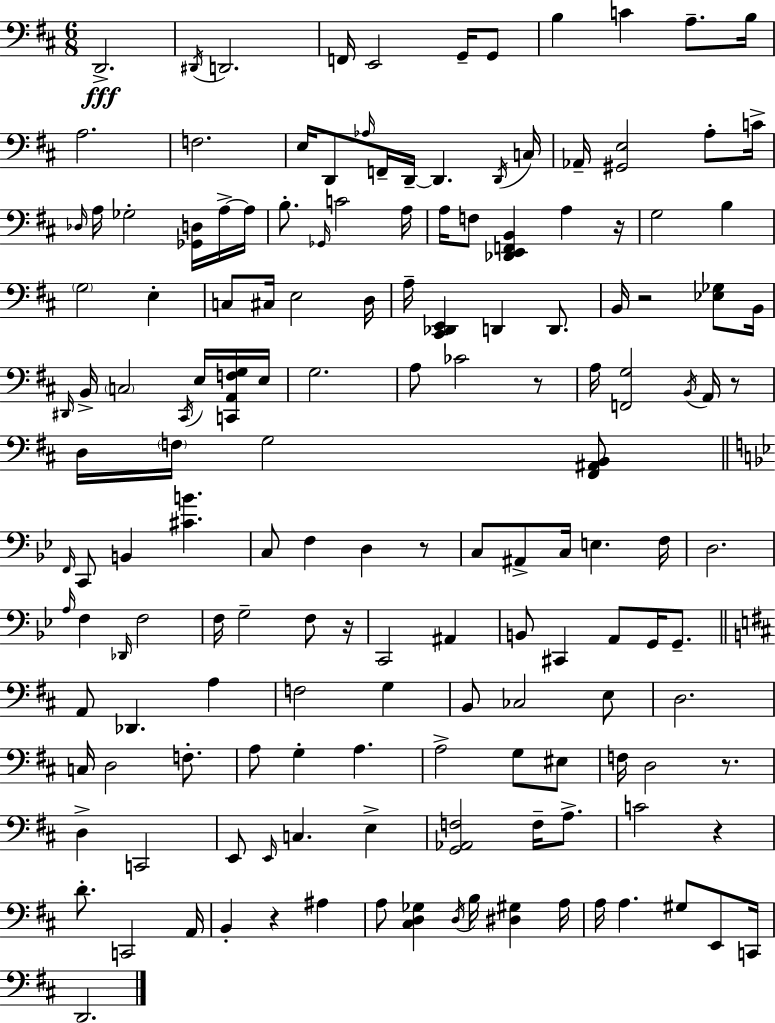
X:1
T:
M:6/8
L:1/8
K:D clef=bass
!fff!!accent!D,,6 | {/^D,,/2} =D,,6 | =F,,/2 E,,4 !tenuto!G,,/2 G,, | B,2 =C2 !tenuto!A,3/2 B,/2 |
A,6 | =F,6 | E,/2 D,, {_A,/2} !tenuto!=F,,/2 !tenuto!D,,/2- D,,3 {/D,,/2} =C,/2 | !tenuto!_A,,/2 [^G,,E,]4 .=A, !accent!=C/2 |
{_D,/2} A,/2 ._G,4 [_G,,=D,]/2 !accent!A,/2- A,/2 | .B,3/2 {_G,,/2} =C4 A,/2 | A,/2 =F, [_D,,E,,=F,,B,,]2 A,2 z/2 | G,4 B,2 |
G,4 .E,2 | =C, ^C,/2 E,4 D,/2 | !tenuto!A,/2 [C,,_D,,E,,]2 =D,,2 =D,,3/2 | B,,/2 z4 [_E,_G,] B,,/2 |
{^D,,/2} !accent!B,,/2 =C,4 {/^C,,/2} E,/2 [=C,,A,,=F,G,]/2 E,/2 | G,6 | A, _C4 z | A,/2 [=F,,G,]4 {/B,,/2} A,,/2 z |
D,/2 =F,/2 G,4 [^F,,^A,,B,,] ||
K:Bb clef=bass
{F,,/2} C,, =B,,2 [^C=B]3 | C, F,2 D,2 z | C, !accent!^A,, C,/2 =E,3 F,/2 | D,6 |
{A,/2} F,2 {_D,,/2} F,4 | F,/2 !tenuto!G,4 F, z/2 | C,,4 ^A,,2 | =B,, ^C,,2 A,, G,,/2 !tenuto!G,,3/2 ||
K:D clef=bass
A,, _D,,3 A,2 | =F,4 G,2 | B,, _C,4 E, | D,6 |
=C,/2 D,4 .=F,3/2 | A, .G,2 A,3 | !accent!A,4 G, ^E, | =F,/2 D,4 z3/2 |
!accent!D,2 =C,,4 | E,, {E,,/2} =C,3 !accent!E,2 | [G,,_A,,=F,]4 !tenuto!=F,/2 !accent!=A,3/2 | =C4 z2 |
.D3/2 =C,,4 A,,/2 | .B,,2 z2 ^A,2 | A, [C,D,_G,]2 {/D,/2} B,/2 [^D,^G,]2 A,/2 | A,/2 A,3 ^G, E,, =C,,/2 |
D,,6 |]